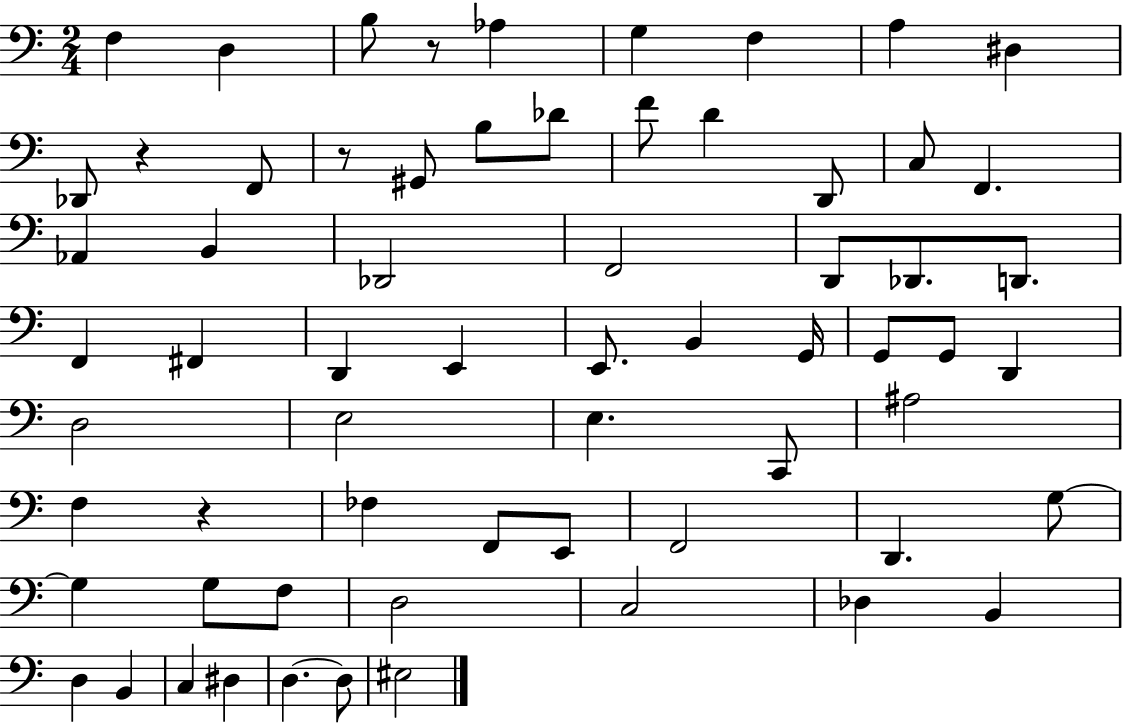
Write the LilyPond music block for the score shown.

{
  \clef bass
  \numericTimeSignature
  \time 2/4
  \key c \major
  f4 d4 | b8 r8 aes4 | g4 f4 | a4 dis4 | \break des,8 r4 f,8 | r8 gis,8 b8 des'8 | f'8 d'4 d,8 | c8 f,4. | \break aes,4 b,4 | des,2 | f,2 | d,8 des,8. d,8. | \break f,4 fis,4 | d,4 e,4 | e,8. b,4 g,16 | g,8 g,8 d,4 | \break d2 | e2 | e4. c,8 | ais2 | \break f4 r4 | fes4 f,8 e,8 | f,2 | d,4. g8~ | \break g4 g8 f8 | d2 | c2 | des4 b,4 | \break d4 b,4 | c4 dis4 | d4.~ d8 | eis2 | \break \bar "|."
}